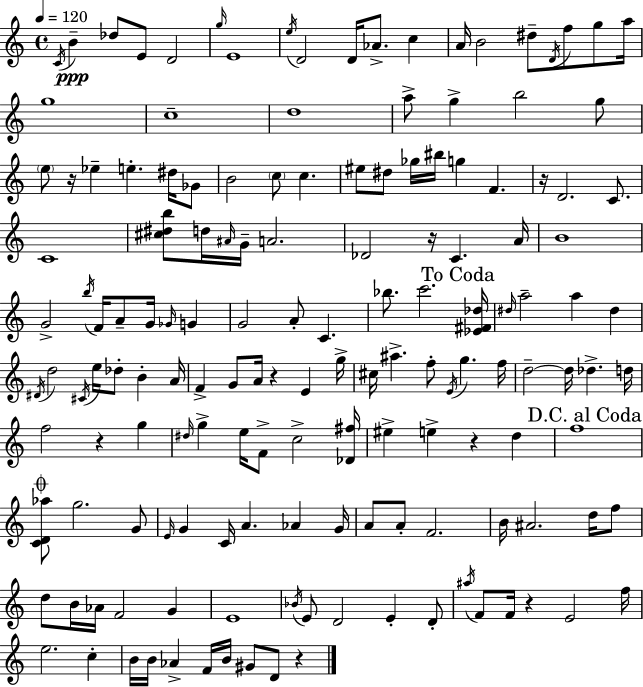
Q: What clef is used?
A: treble